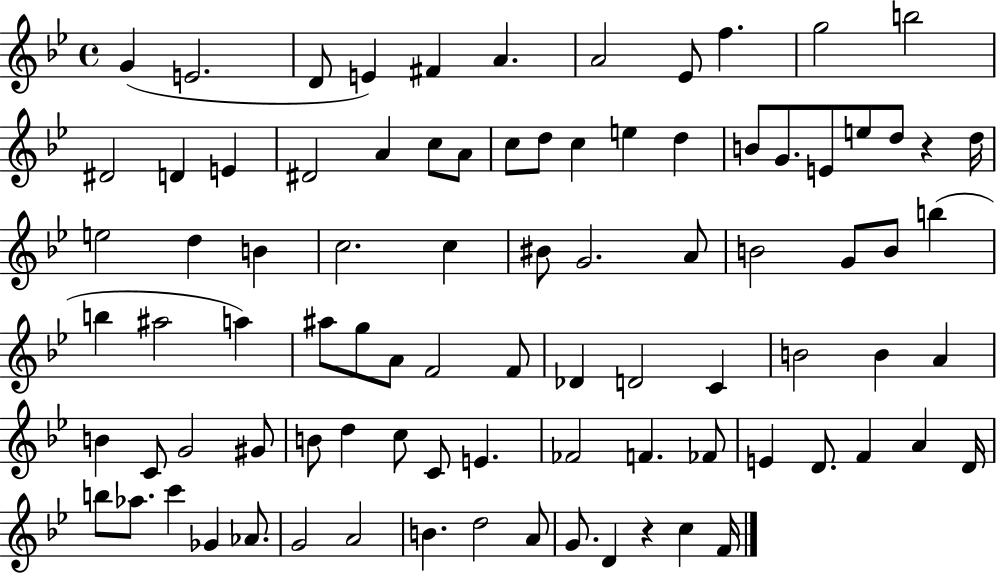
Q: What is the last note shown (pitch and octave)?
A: F4